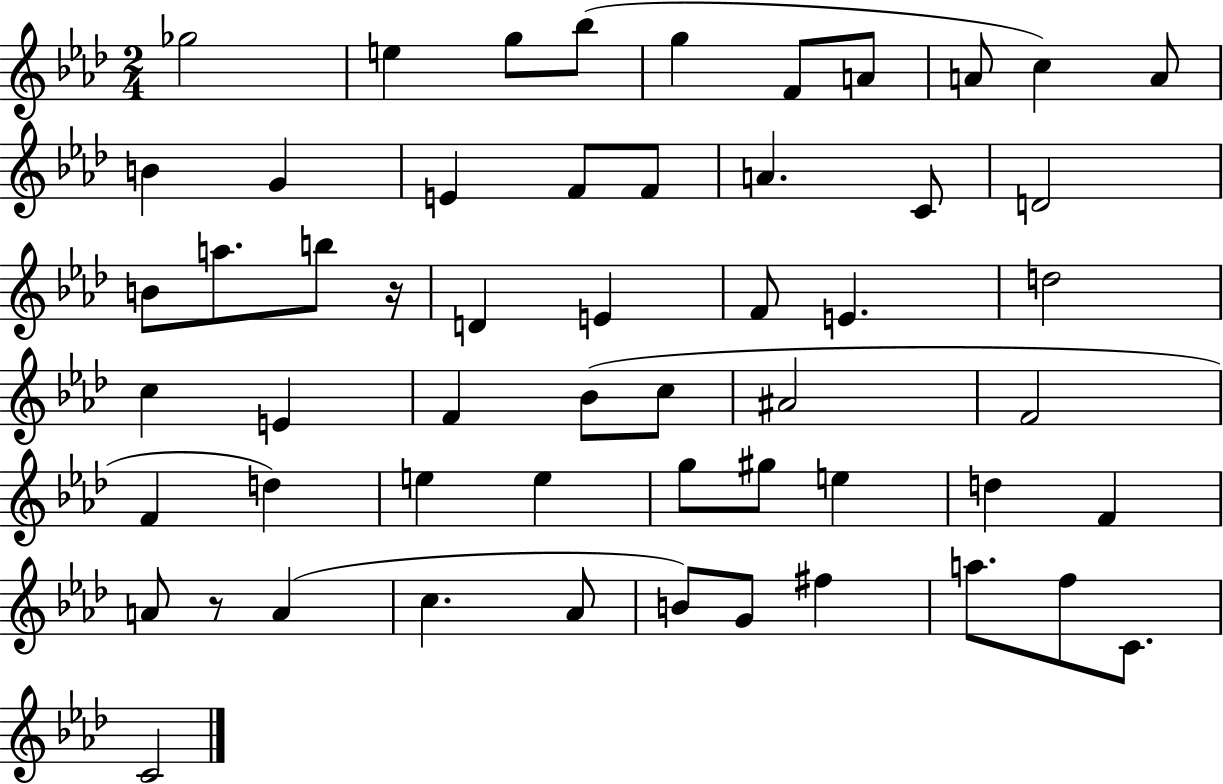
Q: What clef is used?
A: treble